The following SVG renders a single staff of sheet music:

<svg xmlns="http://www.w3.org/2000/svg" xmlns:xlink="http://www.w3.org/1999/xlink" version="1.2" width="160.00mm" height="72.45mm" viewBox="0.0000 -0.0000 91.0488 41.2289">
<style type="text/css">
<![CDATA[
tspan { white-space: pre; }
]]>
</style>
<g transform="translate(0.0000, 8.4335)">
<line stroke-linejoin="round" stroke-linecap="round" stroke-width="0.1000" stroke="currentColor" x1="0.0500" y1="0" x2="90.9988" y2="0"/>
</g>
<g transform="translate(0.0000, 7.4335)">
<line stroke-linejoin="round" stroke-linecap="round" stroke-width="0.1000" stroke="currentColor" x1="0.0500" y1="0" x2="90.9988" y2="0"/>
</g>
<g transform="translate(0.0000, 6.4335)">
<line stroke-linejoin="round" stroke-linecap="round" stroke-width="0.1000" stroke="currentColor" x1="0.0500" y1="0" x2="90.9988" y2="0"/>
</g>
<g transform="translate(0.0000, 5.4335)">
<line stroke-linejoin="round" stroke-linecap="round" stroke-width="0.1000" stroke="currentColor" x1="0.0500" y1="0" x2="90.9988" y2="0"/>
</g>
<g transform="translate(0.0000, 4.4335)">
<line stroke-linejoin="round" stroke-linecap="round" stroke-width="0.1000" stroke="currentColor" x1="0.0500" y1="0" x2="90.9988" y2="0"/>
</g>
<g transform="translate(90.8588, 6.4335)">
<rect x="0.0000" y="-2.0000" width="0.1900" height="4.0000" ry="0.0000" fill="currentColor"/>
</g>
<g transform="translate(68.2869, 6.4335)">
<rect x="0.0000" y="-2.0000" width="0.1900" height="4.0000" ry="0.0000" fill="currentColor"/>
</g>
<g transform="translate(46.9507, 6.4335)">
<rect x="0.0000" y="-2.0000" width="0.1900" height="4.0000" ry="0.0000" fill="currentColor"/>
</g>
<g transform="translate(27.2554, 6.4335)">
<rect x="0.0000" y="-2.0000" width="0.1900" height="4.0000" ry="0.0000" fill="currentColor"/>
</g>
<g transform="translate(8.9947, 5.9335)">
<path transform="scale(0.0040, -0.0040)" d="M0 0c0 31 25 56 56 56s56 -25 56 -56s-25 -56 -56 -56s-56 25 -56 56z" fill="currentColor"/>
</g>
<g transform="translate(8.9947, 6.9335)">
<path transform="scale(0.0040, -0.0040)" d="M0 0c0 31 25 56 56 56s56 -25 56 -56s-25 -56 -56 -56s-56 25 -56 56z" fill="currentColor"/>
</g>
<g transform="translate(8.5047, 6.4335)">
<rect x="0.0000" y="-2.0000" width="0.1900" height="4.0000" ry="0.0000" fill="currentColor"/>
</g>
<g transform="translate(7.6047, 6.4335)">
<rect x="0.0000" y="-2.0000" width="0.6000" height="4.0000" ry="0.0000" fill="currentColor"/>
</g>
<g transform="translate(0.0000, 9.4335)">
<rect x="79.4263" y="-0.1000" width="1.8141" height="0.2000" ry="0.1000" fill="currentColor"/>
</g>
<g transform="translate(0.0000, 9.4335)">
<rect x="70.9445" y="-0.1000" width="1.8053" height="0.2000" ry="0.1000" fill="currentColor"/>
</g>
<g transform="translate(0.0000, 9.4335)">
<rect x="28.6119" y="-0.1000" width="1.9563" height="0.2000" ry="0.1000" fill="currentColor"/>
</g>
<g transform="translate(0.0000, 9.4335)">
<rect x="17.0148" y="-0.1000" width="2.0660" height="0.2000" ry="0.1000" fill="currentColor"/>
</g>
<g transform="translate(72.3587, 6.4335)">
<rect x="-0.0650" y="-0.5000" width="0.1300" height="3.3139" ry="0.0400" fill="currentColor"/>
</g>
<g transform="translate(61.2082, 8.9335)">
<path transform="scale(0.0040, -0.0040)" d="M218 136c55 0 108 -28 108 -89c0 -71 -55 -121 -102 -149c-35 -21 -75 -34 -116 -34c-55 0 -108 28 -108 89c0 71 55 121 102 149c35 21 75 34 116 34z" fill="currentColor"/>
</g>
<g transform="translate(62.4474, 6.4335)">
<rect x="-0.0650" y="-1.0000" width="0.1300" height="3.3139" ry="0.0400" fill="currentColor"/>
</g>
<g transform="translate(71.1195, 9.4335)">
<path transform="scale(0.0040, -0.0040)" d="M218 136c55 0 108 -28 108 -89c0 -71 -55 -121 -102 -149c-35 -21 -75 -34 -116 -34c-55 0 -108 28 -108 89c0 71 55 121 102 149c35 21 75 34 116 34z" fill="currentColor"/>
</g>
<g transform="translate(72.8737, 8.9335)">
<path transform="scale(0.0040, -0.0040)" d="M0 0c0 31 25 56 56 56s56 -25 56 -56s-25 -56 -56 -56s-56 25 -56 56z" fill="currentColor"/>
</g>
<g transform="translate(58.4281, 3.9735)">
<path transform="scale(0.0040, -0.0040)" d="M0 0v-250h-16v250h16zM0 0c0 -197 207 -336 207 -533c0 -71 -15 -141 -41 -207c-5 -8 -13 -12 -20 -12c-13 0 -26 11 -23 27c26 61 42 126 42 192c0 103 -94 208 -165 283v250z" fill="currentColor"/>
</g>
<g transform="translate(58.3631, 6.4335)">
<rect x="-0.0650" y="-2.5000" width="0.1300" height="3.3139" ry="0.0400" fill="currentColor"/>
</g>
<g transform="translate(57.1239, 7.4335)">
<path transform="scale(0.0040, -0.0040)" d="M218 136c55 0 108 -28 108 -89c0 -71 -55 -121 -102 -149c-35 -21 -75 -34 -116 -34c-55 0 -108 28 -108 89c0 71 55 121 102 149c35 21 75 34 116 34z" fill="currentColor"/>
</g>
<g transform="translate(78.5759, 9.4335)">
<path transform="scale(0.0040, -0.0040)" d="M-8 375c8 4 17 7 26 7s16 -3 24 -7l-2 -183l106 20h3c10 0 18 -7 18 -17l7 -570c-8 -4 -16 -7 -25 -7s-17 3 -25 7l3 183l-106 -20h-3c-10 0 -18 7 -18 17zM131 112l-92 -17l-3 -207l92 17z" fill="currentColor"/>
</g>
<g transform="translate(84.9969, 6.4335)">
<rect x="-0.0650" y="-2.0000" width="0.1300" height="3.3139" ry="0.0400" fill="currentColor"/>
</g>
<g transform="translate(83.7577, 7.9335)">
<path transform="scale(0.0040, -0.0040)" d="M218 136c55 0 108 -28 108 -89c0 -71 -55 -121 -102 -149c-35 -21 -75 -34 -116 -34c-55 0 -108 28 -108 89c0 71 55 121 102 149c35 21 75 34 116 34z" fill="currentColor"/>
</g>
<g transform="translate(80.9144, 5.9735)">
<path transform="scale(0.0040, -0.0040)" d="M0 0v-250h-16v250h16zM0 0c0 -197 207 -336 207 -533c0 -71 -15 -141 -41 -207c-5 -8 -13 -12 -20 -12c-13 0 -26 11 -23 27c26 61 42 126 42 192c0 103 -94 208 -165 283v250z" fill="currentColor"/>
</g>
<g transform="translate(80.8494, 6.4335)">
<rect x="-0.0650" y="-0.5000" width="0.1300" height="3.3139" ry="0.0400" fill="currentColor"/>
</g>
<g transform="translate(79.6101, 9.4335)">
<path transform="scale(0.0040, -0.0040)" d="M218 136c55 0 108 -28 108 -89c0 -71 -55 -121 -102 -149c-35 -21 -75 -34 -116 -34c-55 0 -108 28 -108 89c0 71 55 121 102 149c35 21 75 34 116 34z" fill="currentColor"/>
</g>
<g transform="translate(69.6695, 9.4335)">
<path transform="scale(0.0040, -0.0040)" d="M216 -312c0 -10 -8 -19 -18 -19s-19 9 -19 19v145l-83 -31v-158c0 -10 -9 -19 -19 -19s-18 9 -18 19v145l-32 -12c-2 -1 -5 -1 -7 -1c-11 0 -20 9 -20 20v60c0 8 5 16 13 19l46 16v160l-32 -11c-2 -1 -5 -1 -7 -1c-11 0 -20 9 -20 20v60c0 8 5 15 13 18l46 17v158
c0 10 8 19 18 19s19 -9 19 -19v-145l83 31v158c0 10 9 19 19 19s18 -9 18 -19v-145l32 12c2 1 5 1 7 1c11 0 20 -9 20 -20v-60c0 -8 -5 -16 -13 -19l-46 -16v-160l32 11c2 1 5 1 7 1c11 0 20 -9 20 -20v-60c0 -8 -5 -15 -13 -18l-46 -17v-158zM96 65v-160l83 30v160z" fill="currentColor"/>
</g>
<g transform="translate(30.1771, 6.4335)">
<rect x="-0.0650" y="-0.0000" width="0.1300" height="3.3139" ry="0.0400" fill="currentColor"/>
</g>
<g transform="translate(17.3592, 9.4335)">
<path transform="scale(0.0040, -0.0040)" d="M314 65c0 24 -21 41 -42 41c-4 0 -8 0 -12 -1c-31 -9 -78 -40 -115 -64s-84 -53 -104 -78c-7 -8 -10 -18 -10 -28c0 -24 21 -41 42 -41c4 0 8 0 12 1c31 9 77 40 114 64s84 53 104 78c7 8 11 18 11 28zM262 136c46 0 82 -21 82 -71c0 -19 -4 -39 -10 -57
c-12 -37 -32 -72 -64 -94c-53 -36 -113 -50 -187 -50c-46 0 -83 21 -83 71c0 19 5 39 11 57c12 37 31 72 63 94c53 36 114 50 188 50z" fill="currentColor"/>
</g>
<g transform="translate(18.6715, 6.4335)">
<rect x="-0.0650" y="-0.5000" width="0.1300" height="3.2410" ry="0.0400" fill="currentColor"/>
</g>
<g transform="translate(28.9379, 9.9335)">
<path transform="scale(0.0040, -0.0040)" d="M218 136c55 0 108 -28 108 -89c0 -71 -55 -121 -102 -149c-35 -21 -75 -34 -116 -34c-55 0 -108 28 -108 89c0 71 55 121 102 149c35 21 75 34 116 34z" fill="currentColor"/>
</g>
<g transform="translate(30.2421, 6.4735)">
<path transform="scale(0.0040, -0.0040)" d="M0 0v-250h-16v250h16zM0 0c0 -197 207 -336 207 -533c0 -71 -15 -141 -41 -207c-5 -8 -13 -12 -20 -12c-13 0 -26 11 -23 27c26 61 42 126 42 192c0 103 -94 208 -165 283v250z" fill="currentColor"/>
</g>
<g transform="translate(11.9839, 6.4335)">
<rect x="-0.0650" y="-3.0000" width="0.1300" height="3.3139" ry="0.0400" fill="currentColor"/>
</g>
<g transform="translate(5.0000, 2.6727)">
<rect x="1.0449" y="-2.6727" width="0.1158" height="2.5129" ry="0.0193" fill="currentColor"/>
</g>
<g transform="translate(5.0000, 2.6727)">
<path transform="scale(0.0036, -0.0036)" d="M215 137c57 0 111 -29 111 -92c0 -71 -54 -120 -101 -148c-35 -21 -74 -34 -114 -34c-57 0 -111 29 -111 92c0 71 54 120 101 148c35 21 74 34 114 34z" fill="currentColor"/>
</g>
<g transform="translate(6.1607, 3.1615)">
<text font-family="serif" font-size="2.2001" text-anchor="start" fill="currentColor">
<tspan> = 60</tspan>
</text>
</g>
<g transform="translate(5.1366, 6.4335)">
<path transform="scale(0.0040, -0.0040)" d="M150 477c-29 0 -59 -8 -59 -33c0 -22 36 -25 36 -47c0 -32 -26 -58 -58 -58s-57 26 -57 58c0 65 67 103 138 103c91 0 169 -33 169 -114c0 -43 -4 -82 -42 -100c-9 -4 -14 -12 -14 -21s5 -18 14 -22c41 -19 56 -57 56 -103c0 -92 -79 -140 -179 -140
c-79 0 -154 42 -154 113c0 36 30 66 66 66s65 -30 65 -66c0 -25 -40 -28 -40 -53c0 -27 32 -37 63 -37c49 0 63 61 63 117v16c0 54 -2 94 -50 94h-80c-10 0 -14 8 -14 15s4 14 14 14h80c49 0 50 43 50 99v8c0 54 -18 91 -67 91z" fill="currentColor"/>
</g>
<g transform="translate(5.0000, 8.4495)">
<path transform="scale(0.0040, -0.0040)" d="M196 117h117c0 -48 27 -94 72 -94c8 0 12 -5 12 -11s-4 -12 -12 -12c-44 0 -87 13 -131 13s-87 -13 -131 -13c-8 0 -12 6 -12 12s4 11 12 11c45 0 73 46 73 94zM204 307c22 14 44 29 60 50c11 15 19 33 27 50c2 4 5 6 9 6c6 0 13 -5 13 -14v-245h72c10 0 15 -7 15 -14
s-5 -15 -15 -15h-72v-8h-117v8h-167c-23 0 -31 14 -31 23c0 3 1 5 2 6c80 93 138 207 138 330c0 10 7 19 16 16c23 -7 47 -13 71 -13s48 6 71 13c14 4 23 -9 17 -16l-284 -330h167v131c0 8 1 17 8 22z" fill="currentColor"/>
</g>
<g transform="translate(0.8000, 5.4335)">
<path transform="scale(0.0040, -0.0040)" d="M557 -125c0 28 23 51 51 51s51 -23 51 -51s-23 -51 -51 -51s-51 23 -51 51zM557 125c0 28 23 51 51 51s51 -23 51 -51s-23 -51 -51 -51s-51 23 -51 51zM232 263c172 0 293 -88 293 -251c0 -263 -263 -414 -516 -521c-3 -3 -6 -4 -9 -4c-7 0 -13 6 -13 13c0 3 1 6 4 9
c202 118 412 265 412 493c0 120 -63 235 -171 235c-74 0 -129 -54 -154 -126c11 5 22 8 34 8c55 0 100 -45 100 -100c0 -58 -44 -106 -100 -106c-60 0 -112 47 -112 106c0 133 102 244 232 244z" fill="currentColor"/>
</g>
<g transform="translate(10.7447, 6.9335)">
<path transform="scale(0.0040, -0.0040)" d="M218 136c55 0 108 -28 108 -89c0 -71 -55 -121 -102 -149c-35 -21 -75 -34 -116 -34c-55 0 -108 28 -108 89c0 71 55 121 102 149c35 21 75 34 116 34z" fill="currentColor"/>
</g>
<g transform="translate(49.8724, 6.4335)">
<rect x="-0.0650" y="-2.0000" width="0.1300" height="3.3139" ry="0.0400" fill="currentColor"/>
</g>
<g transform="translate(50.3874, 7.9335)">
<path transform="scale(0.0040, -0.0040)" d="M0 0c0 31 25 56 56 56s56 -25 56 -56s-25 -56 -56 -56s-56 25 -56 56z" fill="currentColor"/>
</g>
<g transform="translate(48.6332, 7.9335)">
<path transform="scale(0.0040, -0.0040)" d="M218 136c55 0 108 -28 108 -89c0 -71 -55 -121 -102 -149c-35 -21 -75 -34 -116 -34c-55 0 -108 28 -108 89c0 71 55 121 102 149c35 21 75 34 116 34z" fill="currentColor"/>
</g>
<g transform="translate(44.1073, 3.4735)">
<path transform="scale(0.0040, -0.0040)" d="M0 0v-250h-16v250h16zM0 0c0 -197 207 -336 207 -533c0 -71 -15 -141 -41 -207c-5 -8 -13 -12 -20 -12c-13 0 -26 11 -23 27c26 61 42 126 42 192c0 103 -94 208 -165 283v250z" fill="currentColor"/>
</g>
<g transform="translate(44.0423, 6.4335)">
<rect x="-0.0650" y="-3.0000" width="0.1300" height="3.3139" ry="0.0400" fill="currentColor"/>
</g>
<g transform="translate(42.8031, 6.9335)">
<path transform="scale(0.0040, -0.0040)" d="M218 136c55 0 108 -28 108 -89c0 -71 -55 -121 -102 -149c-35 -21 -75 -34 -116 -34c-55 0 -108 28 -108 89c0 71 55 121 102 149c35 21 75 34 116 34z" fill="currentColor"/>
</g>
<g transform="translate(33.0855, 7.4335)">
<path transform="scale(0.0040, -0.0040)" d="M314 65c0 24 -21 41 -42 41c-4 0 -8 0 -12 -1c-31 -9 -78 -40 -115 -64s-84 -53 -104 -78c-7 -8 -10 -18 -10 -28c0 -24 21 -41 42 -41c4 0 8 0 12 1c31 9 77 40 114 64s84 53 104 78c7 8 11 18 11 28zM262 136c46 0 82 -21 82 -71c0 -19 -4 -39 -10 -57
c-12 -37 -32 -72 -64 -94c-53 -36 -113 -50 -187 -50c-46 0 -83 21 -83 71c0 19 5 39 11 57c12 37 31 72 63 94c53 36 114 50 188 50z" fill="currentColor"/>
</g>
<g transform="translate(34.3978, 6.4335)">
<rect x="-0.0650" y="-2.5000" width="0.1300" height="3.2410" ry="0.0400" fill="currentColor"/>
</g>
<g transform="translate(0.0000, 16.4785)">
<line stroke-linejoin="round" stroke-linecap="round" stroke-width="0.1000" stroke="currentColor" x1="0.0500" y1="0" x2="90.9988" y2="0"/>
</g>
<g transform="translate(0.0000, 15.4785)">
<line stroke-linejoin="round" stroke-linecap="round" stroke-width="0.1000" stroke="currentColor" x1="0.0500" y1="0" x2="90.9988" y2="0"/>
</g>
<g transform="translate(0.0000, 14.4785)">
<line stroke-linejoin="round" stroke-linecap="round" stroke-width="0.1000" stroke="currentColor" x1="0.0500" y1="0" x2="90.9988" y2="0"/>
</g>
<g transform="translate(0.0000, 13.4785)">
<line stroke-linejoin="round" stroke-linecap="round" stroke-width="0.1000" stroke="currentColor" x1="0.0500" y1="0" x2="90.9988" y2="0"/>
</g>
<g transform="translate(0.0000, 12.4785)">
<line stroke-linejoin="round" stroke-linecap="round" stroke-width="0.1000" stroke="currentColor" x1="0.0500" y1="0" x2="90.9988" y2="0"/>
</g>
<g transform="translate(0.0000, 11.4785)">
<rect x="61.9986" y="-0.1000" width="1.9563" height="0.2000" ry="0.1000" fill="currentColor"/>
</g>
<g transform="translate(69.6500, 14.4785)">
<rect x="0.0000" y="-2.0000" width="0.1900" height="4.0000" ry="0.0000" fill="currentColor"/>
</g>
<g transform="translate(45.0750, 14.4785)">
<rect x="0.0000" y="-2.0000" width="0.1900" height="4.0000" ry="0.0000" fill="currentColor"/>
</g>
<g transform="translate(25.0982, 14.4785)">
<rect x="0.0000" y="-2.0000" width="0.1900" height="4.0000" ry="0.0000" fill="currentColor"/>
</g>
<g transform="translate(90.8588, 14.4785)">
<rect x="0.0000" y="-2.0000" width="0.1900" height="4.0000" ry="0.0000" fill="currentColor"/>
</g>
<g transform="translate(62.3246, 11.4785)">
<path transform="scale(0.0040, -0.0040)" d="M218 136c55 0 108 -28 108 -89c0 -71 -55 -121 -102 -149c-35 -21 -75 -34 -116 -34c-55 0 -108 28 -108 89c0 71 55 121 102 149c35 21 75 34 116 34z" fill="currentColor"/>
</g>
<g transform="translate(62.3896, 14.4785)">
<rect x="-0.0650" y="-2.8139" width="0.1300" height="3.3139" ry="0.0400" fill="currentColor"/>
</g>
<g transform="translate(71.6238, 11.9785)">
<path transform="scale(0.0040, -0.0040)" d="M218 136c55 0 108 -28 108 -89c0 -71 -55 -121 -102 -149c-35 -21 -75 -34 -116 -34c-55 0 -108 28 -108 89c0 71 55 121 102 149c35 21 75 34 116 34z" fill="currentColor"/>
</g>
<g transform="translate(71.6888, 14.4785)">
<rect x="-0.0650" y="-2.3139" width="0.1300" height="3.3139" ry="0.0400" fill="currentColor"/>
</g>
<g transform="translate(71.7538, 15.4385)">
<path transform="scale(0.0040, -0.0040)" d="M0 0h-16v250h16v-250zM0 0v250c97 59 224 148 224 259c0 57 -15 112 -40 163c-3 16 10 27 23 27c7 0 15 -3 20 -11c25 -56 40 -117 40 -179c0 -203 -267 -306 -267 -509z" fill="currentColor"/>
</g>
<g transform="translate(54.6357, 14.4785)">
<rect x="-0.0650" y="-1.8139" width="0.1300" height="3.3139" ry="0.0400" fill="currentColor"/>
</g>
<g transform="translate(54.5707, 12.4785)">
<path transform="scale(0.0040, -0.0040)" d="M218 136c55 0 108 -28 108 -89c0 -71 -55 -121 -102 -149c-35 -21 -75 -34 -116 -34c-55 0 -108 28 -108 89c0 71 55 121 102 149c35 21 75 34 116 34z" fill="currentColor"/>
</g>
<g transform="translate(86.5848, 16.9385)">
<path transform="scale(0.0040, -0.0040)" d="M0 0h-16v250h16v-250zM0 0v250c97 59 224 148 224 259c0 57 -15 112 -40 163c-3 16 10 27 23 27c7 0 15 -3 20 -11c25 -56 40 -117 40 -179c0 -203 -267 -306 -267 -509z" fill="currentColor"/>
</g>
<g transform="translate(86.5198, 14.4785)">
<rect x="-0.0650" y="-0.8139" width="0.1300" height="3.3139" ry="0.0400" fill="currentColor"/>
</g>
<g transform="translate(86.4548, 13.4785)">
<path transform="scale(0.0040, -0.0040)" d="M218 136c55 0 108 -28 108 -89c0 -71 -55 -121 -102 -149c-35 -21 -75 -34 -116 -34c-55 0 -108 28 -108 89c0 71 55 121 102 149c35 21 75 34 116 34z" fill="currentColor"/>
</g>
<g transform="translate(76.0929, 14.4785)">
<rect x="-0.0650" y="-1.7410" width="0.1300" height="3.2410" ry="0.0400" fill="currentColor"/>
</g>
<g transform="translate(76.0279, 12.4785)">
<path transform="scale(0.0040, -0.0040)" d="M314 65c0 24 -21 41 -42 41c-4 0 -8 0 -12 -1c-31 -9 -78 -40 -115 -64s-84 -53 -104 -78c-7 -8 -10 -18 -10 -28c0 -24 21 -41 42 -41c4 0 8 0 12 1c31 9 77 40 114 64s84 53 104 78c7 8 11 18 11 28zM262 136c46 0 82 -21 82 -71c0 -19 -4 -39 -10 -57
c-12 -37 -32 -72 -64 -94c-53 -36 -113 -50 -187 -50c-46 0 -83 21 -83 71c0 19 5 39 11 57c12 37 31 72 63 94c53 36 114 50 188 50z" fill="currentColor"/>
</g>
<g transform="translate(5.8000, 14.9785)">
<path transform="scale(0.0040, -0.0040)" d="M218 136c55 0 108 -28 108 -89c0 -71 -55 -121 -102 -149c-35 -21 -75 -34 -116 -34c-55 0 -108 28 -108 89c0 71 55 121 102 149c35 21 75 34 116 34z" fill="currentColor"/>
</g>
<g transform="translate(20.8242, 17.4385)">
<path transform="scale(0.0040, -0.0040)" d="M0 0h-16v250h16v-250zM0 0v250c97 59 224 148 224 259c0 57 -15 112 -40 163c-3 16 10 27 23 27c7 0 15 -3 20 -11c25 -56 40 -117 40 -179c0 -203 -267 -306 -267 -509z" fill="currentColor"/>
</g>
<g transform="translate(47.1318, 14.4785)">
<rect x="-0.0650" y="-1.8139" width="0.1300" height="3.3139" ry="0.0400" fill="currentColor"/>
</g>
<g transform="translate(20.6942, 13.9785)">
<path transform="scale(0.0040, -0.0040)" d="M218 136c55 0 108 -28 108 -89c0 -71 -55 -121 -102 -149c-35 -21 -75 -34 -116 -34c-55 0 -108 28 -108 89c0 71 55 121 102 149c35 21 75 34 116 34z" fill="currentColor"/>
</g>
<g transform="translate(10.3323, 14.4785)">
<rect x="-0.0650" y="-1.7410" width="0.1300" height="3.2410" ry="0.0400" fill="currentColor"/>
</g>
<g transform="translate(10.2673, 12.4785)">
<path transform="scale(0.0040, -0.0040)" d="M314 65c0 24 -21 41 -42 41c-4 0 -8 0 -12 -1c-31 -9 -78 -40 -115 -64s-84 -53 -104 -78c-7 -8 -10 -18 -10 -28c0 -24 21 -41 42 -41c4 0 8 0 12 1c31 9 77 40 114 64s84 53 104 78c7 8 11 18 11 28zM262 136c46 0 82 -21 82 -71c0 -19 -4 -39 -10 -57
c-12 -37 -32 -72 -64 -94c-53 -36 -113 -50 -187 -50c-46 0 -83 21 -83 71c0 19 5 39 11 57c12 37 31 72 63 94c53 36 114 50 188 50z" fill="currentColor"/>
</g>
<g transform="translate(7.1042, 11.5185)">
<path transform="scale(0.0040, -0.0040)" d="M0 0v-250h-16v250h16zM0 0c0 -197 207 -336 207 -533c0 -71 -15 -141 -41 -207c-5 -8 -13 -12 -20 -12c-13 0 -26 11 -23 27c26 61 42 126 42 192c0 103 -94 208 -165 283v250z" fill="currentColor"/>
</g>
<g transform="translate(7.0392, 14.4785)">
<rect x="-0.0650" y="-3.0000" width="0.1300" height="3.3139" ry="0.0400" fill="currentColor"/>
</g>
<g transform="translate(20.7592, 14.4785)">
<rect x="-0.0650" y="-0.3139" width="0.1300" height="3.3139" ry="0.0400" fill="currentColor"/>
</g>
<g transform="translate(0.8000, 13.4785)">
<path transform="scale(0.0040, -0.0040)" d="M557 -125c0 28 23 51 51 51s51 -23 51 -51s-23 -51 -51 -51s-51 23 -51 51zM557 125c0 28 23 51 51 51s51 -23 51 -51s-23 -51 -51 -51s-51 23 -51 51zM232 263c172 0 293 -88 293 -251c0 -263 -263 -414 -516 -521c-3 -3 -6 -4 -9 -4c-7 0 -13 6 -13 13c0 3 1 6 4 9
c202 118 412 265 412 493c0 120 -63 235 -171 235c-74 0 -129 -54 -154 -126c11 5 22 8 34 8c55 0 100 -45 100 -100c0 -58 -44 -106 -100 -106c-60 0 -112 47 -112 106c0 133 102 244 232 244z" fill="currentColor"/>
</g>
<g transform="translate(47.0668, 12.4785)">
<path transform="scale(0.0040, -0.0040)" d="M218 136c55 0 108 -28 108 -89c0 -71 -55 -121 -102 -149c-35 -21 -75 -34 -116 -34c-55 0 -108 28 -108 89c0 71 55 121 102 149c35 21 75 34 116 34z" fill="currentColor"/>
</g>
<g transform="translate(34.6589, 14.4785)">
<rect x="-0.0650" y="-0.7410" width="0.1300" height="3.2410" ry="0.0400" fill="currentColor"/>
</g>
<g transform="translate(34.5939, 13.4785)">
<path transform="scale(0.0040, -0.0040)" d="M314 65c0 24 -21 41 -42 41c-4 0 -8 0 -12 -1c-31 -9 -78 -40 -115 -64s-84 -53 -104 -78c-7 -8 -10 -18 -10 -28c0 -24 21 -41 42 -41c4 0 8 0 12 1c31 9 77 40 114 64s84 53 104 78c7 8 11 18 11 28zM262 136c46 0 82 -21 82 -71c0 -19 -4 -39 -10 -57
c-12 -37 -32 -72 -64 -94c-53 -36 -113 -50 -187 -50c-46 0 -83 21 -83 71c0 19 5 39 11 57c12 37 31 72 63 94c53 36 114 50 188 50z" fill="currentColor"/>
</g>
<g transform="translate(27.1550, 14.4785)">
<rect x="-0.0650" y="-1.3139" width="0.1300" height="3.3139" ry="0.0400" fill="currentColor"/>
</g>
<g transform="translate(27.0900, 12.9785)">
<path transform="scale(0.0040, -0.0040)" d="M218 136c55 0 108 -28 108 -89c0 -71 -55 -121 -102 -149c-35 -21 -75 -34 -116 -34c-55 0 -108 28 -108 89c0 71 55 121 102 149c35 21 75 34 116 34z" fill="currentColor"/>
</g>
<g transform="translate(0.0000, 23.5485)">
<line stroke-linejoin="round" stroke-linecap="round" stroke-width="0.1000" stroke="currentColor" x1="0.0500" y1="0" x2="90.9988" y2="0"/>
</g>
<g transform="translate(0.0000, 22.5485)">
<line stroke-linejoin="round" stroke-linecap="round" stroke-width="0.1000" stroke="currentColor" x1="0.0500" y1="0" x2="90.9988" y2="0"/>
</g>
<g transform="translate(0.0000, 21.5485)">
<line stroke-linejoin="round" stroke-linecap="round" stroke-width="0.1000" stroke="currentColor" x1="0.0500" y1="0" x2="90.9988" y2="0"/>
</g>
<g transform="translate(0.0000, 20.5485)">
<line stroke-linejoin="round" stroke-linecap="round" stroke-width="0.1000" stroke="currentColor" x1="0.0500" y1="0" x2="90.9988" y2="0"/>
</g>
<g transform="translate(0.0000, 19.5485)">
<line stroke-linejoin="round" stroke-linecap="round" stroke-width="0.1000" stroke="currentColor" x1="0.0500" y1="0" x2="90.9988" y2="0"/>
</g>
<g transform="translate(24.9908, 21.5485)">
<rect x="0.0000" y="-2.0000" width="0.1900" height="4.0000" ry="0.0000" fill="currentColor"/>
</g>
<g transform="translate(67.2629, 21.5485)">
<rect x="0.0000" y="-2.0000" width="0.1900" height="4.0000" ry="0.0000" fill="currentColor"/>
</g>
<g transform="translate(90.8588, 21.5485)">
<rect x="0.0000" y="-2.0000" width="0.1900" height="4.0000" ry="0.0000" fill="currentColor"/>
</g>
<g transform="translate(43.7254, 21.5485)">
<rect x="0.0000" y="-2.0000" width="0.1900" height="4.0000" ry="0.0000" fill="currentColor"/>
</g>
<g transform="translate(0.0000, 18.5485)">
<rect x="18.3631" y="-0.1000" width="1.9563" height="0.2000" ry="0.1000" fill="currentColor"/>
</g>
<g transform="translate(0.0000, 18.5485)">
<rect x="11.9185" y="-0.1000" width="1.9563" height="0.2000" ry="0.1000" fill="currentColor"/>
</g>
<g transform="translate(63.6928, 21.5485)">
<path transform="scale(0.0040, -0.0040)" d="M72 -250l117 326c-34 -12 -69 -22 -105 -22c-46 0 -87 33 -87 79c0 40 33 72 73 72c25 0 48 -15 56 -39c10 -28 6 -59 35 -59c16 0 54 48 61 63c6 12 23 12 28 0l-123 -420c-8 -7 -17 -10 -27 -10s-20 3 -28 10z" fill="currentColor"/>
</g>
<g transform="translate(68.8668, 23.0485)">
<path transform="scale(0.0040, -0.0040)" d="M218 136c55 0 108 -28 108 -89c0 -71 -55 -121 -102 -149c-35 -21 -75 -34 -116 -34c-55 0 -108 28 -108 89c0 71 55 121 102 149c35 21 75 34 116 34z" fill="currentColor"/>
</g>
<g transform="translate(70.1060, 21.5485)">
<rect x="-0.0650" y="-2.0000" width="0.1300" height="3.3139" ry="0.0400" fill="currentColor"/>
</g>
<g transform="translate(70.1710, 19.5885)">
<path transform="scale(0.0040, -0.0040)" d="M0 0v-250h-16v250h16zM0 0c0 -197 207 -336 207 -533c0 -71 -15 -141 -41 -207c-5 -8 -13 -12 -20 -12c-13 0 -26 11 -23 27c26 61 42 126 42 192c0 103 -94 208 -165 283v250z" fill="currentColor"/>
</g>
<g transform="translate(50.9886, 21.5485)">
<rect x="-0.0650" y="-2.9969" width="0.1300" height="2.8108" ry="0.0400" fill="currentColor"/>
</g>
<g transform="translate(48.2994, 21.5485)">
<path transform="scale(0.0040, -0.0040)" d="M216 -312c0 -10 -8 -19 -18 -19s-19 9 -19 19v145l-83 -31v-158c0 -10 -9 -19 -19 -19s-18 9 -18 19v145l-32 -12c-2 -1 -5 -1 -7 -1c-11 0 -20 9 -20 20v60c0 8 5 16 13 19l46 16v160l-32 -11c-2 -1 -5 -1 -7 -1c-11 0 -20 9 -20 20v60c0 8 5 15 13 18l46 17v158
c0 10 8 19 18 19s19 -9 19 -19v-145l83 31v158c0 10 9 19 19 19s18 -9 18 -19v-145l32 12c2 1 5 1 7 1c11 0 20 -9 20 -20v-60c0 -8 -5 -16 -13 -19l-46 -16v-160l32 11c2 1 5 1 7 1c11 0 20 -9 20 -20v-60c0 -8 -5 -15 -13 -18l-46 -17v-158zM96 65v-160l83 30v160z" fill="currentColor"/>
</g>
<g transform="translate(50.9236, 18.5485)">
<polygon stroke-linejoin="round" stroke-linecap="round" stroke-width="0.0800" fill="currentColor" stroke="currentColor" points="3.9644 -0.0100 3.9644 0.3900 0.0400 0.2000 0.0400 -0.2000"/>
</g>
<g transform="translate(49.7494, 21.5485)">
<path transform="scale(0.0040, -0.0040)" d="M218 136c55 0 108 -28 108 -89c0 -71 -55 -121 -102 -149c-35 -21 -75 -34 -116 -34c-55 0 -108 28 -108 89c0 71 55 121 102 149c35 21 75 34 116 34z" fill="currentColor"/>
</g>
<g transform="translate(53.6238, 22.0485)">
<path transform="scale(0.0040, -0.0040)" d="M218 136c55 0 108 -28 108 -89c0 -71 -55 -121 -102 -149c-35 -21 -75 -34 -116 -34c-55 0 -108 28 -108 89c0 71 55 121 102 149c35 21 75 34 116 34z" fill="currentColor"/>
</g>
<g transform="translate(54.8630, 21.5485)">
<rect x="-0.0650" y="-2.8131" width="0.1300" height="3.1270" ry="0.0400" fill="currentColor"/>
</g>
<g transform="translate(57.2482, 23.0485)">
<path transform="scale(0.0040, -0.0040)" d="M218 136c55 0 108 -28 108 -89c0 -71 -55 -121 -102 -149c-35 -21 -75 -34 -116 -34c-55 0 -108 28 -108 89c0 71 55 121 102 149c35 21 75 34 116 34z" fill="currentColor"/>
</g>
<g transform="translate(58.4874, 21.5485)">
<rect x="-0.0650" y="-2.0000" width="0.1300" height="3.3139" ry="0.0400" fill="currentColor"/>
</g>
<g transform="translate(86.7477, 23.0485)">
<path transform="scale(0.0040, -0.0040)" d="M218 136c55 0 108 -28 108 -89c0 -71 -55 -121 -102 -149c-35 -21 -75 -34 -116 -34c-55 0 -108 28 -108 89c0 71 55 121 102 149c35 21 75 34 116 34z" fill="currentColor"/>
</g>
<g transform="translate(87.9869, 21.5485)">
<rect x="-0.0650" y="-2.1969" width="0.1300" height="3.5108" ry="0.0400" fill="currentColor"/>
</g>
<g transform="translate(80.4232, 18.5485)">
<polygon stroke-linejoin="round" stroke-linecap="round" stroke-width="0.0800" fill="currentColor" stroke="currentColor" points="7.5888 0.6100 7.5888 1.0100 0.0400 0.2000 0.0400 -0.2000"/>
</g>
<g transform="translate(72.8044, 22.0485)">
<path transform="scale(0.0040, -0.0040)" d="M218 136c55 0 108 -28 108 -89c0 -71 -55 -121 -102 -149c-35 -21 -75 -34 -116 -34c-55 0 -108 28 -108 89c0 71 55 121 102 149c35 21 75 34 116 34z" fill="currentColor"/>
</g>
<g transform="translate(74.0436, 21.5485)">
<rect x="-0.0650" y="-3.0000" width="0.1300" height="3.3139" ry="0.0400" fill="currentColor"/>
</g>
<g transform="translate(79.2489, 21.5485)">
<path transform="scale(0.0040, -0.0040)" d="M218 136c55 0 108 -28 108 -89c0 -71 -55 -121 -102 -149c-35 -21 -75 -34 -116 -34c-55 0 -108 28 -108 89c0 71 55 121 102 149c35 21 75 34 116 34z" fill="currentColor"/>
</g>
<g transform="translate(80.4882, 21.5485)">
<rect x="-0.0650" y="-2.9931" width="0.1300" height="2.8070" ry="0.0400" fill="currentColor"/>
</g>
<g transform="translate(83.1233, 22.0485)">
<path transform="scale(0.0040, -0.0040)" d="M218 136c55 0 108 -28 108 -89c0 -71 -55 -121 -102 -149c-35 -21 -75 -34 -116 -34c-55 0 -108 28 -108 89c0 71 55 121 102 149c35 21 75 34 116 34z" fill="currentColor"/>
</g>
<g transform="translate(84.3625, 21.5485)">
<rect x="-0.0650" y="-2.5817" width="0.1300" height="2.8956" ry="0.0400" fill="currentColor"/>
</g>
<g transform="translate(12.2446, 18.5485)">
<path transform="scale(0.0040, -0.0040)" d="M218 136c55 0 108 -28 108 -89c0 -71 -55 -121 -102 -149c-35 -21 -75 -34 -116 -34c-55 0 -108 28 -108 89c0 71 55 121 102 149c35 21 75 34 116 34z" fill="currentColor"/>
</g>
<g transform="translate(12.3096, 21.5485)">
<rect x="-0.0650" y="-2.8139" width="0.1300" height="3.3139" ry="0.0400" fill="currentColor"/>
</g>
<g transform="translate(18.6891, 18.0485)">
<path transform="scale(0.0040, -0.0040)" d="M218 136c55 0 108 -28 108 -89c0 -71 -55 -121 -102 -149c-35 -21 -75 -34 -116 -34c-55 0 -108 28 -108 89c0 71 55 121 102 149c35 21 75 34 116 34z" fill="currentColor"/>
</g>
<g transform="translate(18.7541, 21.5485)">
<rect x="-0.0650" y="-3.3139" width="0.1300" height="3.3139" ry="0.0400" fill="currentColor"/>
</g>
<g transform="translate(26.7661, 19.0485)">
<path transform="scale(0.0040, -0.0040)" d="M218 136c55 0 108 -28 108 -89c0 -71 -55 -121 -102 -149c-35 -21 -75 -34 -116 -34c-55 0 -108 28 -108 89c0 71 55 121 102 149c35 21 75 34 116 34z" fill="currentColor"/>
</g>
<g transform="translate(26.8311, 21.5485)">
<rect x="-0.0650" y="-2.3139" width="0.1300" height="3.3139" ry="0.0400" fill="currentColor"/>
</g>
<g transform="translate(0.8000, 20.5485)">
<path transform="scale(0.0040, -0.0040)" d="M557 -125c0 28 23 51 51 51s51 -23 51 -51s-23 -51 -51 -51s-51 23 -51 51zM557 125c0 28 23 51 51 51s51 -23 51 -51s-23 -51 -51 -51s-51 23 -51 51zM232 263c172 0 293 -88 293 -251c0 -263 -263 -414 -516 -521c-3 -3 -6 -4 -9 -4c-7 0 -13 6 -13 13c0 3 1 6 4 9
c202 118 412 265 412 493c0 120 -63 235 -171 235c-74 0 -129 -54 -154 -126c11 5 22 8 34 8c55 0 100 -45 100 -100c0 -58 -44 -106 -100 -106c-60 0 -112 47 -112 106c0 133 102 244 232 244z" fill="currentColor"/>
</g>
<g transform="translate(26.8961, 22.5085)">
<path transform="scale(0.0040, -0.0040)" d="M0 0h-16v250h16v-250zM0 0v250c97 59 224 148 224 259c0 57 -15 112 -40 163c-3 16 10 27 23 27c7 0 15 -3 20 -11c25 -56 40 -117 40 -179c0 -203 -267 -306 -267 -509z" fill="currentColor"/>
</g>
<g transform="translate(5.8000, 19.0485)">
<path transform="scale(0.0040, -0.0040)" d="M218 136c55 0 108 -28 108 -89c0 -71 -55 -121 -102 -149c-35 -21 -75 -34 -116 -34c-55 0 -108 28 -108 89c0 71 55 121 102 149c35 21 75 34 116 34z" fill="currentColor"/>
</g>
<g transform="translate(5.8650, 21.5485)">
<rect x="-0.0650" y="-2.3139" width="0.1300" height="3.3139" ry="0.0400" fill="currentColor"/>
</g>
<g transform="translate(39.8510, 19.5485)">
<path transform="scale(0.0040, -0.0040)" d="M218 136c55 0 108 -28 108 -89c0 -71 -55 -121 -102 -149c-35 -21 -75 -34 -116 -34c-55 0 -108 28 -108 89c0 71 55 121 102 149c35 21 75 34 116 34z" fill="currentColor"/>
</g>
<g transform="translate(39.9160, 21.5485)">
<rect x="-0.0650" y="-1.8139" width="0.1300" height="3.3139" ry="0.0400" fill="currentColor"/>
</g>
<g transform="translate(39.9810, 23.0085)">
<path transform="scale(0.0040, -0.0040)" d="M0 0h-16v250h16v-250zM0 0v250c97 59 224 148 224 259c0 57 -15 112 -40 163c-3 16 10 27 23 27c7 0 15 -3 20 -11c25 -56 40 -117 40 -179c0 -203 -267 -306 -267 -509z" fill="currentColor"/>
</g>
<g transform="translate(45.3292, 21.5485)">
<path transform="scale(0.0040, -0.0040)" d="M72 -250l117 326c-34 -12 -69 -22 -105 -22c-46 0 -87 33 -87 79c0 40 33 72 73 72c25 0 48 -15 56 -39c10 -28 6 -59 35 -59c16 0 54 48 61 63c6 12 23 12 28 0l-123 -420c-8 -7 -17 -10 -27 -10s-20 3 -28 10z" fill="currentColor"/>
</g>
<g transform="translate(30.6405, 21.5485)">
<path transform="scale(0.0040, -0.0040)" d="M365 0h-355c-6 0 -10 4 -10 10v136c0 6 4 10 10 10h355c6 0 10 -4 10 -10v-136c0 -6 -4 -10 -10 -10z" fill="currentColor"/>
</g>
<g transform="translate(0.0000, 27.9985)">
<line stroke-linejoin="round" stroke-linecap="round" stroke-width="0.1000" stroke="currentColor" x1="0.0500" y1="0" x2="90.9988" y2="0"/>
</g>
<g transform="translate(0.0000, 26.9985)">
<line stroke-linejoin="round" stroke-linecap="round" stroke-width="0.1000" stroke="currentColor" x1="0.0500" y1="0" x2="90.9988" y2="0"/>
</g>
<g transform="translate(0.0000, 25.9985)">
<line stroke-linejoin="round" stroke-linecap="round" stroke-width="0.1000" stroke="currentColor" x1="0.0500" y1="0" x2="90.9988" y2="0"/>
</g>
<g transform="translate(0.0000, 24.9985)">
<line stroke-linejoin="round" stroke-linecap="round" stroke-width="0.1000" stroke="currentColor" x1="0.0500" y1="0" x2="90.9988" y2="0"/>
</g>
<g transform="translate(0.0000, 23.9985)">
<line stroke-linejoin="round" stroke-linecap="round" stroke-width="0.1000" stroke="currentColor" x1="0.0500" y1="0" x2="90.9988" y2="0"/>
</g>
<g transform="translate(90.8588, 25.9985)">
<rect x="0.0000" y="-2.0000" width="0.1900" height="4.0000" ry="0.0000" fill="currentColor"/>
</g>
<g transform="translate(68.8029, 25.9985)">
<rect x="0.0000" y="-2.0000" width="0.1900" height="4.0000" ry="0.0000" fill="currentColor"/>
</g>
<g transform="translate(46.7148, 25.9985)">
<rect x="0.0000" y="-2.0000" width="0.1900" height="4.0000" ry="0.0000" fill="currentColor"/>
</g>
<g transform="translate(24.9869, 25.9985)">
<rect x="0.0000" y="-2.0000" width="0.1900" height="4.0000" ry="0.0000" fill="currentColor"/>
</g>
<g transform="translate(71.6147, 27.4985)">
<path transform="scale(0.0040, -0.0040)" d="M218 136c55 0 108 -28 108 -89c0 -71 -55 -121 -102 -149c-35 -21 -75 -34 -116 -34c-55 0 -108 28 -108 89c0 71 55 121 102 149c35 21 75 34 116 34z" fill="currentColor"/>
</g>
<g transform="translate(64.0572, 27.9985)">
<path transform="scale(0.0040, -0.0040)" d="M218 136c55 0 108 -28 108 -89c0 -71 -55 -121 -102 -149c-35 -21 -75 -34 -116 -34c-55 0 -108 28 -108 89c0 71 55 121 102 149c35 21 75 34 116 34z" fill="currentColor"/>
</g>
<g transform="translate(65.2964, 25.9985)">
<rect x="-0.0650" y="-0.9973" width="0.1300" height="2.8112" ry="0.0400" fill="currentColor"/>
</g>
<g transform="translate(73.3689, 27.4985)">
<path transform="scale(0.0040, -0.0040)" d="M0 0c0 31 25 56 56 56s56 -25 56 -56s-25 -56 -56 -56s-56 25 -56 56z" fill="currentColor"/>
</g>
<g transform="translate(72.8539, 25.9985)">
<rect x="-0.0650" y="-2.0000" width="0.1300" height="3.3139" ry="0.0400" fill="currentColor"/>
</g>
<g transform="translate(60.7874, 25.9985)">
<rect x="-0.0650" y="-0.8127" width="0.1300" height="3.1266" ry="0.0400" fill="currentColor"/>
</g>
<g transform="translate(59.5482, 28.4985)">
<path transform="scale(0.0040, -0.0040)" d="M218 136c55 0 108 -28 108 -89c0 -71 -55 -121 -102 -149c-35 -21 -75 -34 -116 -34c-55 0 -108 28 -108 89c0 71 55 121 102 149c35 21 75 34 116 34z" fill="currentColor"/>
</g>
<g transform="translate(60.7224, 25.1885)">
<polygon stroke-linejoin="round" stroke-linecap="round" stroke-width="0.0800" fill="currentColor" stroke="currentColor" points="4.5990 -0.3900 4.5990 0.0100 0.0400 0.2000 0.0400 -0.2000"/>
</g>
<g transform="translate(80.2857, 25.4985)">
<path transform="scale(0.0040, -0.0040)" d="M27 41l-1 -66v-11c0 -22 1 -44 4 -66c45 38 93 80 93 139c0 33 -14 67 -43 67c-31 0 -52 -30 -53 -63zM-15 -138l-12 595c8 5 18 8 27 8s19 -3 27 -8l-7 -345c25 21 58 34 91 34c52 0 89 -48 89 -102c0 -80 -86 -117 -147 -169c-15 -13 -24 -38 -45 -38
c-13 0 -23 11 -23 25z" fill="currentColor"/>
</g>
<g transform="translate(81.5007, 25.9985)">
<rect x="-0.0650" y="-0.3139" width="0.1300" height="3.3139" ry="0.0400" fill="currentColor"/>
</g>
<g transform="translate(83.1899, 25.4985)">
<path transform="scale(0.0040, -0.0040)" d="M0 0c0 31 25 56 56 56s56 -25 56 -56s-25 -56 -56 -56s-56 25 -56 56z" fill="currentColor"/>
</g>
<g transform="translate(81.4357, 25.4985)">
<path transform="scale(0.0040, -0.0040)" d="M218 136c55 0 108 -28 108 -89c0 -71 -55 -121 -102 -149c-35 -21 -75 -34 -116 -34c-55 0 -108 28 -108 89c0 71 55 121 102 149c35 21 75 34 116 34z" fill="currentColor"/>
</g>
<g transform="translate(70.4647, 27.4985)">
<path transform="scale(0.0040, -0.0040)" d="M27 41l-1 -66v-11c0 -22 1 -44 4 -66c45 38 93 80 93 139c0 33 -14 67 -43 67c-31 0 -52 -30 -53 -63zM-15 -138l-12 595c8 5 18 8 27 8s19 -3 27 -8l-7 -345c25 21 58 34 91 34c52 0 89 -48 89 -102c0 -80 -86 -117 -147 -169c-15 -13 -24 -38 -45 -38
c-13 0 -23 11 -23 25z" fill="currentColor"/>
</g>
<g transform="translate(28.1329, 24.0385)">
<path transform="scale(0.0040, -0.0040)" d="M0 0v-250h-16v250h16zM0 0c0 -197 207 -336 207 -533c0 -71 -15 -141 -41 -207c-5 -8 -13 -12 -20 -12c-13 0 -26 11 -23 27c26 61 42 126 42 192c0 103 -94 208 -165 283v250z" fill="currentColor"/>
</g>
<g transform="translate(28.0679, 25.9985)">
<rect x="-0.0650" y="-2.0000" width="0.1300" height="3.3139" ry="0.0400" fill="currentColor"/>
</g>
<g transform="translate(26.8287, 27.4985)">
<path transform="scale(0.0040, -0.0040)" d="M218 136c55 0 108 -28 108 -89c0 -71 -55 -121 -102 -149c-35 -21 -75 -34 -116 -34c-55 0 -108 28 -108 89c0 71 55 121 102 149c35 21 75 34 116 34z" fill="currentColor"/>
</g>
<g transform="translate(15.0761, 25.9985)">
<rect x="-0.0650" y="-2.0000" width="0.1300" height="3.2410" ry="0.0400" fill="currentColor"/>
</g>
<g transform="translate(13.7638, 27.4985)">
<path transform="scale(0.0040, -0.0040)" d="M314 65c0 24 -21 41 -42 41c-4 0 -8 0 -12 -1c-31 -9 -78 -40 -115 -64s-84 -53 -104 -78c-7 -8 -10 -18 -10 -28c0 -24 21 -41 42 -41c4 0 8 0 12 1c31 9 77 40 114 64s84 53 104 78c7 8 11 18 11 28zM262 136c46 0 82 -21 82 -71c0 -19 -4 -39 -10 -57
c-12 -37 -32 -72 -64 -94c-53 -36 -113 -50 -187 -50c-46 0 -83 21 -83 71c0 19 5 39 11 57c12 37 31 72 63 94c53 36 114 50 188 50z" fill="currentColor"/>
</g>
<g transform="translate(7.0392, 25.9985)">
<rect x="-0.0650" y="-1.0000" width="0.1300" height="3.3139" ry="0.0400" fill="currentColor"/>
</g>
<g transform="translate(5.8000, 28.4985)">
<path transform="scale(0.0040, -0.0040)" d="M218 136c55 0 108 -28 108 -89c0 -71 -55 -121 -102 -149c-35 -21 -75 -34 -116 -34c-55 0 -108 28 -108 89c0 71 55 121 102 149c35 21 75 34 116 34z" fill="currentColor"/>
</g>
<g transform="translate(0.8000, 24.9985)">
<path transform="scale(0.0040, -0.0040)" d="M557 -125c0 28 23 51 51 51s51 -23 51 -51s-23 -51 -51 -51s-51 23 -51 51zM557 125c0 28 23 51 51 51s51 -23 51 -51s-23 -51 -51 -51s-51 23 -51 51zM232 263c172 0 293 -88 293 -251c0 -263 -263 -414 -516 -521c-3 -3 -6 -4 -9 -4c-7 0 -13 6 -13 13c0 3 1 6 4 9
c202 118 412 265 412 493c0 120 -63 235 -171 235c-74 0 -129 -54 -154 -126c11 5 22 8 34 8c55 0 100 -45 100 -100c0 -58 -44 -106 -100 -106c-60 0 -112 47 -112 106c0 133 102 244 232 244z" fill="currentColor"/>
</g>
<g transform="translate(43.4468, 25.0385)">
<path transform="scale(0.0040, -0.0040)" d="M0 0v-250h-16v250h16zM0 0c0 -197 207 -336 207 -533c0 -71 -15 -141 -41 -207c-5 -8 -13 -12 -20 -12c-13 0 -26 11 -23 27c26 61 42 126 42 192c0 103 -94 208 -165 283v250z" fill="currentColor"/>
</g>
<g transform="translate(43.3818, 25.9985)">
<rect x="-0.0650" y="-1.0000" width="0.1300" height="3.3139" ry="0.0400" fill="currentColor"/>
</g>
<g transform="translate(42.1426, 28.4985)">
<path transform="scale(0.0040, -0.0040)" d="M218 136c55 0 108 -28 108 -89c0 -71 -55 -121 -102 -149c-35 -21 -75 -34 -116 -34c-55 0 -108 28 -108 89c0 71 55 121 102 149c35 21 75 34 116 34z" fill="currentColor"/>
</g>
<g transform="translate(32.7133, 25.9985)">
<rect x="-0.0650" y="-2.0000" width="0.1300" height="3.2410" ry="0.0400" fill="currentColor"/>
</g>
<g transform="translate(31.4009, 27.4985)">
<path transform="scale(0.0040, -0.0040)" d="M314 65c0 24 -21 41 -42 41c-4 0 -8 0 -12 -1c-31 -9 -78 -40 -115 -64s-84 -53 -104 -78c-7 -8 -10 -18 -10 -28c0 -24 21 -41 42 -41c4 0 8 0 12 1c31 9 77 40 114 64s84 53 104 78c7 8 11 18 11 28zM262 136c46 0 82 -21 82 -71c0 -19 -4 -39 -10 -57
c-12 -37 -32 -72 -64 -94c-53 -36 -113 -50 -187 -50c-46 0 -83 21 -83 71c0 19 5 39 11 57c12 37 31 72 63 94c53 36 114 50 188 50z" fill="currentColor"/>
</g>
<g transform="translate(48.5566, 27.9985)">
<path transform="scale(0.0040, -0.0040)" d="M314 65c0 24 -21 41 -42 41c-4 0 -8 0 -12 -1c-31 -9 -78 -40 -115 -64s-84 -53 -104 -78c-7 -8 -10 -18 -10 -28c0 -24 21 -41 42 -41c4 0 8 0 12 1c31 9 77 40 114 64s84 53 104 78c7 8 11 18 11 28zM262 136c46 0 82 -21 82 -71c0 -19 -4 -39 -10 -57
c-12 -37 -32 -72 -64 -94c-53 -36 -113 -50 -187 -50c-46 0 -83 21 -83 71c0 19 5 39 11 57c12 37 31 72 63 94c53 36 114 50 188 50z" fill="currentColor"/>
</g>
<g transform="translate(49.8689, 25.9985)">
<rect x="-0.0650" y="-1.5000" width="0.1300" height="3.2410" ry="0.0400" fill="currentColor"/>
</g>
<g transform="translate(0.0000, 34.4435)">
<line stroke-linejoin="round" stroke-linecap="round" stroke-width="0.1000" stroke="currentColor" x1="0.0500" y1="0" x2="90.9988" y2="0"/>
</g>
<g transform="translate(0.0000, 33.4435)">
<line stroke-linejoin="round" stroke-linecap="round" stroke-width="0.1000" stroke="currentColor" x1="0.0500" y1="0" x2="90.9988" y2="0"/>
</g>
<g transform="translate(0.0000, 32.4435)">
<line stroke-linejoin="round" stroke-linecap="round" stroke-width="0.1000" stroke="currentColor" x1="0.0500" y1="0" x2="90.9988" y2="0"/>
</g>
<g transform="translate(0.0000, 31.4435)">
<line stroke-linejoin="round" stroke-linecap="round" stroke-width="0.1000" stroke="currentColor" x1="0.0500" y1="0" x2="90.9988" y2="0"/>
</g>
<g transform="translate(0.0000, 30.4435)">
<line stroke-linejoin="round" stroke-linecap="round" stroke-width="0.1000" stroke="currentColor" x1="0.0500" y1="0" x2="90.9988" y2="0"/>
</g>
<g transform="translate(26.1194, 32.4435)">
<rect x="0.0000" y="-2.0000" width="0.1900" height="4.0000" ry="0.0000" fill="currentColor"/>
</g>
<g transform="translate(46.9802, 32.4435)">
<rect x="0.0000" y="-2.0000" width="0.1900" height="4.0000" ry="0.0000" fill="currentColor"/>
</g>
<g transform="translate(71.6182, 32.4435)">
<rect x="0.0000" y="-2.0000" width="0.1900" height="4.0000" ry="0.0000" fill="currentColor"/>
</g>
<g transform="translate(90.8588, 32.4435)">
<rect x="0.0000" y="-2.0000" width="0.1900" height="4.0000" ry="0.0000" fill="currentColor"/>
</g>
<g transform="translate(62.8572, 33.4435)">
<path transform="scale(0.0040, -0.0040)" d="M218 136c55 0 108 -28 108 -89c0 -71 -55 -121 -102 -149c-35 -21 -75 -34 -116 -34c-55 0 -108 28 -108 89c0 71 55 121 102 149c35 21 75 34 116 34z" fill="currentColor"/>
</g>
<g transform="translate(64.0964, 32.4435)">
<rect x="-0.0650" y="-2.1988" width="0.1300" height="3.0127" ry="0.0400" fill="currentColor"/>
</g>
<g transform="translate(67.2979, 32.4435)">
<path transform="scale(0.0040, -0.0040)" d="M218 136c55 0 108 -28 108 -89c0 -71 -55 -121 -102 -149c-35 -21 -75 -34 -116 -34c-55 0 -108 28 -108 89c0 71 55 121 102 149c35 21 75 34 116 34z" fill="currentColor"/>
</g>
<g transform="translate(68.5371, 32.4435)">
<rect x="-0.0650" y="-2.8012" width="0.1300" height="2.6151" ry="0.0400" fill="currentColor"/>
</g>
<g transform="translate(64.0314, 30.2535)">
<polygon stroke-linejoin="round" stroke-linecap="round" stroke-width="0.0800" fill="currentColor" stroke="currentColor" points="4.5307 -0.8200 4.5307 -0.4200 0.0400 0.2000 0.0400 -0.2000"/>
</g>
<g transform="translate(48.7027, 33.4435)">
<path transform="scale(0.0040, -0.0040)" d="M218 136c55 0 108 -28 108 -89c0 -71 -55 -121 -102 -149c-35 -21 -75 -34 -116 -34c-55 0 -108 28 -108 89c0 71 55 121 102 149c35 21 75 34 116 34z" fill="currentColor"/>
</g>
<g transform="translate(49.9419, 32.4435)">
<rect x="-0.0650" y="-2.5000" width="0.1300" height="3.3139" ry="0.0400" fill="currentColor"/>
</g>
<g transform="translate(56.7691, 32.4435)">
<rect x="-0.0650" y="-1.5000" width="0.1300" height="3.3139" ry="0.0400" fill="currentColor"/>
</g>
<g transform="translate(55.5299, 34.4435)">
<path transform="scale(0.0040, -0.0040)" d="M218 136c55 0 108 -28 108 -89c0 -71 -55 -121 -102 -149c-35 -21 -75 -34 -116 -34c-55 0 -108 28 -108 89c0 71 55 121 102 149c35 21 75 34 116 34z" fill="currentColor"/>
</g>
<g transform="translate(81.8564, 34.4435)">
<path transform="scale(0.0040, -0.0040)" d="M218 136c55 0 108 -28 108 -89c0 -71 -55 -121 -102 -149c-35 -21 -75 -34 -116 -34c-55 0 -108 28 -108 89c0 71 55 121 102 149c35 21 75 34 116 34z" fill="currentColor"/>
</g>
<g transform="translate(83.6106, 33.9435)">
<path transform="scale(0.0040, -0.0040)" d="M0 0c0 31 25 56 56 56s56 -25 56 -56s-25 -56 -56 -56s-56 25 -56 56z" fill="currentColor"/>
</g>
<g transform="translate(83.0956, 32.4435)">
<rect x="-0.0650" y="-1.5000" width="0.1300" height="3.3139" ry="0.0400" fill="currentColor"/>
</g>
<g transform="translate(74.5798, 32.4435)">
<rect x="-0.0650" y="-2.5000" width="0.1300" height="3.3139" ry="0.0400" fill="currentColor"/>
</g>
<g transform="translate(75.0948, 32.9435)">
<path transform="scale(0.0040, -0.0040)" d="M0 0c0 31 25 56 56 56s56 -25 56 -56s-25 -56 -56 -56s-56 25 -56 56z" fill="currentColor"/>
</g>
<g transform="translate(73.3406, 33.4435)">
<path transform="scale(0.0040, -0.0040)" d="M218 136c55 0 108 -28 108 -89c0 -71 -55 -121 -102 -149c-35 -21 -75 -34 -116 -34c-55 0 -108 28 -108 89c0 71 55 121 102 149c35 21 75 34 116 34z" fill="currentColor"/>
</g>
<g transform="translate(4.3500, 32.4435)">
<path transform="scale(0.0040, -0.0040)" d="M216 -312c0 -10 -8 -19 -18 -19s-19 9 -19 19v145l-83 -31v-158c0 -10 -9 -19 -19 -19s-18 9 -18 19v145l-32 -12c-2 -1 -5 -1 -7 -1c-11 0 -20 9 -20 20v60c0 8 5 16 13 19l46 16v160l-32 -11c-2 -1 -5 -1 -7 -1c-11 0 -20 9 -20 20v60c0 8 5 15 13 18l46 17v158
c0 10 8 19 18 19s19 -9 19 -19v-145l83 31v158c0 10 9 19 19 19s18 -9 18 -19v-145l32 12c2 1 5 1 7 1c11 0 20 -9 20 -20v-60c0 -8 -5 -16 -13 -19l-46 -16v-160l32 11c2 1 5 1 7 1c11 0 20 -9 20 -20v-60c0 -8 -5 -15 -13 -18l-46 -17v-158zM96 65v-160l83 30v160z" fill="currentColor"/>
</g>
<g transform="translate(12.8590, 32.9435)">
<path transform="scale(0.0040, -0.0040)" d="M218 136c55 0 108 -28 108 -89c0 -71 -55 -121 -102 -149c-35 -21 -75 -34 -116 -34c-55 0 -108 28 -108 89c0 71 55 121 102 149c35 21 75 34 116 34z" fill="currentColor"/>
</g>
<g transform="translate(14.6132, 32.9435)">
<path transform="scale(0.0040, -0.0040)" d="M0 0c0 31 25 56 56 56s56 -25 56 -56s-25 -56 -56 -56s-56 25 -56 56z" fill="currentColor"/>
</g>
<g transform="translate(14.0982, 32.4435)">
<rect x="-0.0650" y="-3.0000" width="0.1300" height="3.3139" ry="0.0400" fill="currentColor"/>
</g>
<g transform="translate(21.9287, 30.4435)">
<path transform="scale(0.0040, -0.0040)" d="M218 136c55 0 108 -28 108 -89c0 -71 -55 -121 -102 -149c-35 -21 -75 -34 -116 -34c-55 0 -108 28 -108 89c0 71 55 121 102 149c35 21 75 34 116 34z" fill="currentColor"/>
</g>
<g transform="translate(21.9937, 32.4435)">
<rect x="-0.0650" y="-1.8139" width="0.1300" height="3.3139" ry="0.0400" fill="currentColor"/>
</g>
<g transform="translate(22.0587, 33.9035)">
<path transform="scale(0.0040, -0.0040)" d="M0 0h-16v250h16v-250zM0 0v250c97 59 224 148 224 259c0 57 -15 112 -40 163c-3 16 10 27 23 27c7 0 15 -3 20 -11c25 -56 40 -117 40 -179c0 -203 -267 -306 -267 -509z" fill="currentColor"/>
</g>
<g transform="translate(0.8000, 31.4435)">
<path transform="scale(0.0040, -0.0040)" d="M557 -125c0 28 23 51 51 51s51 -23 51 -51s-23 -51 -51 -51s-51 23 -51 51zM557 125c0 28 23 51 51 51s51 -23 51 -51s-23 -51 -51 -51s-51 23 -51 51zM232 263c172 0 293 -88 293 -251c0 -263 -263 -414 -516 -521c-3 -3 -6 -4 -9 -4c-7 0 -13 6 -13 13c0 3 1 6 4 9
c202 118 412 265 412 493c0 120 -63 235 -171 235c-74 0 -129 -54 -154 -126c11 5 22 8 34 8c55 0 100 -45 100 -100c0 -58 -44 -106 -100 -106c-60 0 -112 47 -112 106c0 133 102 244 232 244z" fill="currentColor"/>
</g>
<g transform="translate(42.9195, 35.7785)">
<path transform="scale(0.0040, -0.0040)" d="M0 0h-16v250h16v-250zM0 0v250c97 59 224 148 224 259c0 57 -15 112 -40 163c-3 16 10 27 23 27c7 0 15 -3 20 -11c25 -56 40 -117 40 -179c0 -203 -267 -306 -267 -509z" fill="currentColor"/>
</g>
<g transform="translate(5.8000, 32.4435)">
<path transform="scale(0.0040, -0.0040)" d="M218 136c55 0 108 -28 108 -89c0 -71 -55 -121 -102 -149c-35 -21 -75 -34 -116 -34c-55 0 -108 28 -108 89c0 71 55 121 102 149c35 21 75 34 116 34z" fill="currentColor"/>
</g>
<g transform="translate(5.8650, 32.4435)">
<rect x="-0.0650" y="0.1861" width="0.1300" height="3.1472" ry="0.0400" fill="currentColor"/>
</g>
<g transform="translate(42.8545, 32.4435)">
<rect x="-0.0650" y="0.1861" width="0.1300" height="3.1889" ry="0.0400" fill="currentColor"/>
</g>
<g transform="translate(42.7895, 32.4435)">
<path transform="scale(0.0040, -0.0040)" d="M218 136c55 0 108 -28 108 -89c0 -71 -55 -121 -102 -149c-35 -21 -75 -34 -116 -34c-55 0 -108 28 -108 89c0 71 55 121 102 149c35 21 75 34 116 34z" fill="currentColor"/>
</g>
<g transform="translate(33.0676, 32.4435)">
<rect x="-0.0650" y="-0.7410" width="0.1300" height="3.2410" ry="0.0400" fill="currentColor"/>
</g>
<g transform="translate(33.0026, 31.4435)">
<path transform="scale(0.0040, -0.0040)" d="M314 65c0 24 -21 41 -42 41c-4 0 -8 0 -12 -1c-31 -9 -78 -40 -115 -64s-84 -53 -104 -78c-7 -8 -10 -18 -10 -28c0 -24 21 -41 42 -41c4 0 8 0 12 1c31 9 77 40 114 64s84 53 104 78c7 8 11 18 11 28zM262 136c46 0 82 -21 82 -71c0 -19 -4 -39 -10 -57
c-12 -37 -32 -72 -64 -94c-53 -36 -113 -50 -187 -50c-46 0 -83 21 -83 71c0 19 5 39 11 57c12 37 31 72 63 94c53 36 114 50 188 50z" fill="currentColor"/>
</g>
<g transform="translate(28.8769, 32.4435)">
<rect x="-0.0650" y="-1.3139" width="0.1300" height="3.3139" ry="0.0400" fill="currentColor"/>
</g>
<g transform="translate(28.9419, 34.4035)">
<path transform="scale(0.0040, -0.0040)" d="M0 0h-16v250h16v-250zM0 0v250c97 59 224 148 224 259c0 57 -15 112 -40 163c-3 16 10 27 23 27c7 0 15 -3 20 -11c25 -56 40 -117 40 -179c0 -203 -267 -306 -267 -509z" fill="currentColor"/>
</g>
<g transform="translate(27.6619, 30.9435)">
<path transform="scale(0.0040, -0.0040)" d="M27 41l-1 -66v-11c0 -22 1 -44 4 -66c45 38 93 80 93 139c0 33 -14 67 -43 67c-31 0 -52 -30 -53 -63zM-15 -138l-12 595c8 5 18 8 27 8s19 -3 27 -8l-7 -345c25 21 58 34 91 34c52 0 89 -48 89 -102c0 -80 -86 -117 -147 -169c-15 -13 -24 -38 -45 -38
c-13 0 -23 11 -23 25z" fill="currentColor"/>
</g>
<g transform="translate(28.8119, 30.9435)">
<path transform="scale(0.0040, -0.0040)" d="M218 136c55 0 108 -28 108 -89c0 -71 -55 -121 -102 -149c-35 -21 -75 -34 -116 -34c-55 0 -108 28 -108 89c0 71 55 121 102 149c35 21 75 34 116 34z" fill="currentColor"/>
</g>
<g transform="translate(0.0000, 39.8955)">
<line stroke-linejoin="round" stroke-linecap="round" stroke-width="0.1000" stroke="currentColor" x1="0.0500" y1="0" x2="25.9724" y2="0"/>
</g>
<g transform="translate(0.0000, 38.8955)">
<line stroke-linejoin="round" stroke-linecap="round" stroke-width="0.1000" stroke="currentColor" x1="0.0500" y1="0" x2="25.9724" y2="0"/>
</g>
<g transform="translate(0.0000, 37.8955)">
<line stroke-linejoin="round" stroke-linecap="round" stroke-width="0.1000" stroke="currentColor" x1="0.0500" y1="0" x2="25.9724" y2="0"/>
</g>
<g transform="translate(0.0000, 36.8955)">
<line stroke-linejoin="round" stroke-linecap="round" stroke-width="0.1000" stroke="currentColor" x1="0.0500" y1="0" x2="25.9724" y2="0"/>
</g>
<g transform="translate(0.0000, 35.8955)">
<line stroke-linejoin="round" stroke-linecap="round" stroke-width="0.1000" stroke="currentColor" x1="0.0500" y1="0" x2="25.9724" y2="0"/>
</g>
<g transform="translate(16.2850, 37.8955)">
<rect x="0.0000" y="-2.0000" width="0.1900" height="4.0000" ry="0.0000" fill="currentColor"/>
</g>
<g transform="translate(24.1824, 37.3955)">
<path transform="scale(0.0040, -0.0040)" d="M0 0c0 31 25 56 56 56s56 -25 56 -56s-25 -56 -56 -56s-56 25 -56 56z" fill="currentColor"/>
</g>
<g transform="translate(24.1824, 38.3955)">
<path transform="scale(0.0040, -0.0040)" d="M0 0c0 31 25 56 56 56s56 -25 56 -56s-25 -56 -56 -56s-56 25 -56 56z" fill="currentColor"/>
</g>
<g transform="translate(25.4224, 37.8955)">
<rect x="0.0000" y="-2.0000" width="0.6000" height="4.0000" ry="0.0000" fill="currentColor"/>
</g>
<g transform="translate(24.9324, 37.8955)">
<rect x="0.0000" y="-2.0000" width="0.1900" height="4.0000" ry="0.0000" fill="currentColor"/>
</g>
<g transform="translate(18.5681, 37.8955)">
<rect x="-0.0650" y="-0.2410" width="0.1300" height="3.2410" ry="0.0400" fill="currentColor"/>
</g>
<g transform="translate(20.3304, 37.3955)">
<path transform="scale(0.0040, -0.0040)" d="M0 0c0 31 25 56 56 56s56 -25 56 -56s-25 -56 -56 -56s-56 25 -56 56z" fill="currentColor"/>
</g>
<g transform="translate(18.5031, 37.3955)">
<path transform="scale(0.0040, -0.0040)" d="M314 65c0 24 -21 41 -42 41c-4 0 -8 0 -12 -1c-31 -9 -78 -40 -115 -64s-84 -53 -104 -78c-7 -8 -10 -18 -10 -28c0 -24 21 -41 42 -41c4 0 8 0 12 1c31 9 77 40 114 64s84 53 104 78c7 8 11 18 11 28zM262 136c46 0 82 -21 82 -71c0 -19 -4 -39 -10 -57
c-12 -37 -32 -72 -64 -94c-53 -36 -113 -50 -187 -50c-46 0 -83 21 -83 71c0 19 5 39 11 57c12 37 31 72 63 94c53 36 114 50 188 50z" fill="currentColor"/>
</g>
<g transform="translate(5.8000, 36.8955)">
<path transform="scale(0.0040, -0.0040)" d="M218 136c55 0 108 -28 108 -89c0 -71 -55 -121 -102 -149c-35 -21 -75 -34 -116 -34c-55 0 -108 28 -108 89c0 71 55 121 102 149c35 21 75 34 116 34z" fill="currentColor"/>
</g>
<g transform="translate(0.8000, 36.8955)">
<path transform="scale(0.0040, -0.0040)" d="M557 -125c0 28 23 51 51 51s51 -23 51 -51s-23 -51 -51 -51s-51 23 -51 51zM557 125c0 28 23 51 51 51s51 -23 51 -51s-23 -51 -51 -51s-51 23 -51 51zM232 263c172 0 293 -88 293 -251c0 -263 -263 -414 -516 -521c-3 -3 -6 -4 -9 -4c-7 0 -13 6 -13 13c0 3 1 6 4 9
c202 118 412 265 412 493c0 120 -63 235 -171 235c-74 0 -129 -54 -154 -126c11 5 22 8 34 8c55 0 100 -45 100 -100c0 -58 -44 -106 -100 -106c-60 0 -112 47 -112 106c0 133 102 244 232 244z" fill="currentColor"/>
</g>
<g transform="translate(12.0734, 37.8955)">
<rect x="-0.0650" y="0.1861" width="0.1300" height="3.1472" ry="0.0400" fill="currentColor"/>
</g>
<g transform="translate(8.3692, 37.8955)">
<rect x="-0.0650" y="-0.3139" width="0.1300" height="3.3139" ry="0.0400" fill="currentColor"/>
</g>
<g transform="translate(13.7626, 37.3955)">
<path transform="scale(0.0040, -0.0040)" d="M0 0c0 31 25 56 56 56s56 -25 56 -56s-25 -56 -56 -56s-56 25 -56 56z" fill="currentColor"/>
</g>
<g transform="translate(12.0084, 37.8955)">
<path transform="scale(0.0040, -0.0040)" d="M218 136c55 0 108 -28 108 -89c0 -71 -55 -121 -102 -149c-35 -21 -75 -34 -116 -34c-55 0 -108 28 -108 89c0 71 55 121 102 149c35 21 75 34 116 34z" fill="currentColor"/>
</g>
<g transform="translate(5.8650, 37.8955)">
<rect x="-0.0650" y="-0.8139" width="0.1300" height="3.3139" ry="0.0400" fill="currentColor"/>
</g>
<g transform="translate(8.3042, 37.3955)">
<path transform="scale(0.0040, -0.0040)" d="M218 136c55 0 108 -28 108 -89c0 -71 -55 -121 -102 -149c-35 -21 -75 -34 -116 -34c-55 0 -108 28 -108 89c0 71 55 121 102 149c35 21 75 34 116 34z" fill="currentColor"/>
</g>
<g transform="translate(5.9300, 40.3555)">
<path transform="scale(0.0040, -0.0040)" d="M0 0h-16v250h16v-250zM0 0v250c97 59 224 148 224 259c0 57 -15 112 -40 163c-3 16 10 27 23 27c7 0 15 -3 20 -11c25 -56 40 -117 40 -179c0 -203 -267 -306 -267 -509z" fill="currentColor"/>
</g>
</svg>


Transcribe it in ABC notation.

X:1
T:
M:3/4
L:1/8
Q:1/4=60
K:C clef=bass
|: C,2 E,,4 | D,, B,,4 C, | A,,3 B,, F,,2 | ^E,,3 =E,, A,,2 |
C, A,4 E, | G,2 F,4 | A,2 A,2 C2 | B, A,4 F, |
B,2 C2 D2 | B, z4 A, | z ^D, C, A,,2 z | A,, C,2 D, C, A,, |
F,,2 A,,4 | A,, A,,4 F,, | G,,4 F,, G,, | _A,,3 _E,3 |
^D,2 C,3 A, | _G, F,4 D, | B,,2 G,,2 B,, D, | B,,3 G,,3 |
F, E,2 D,3 | E,6 :|